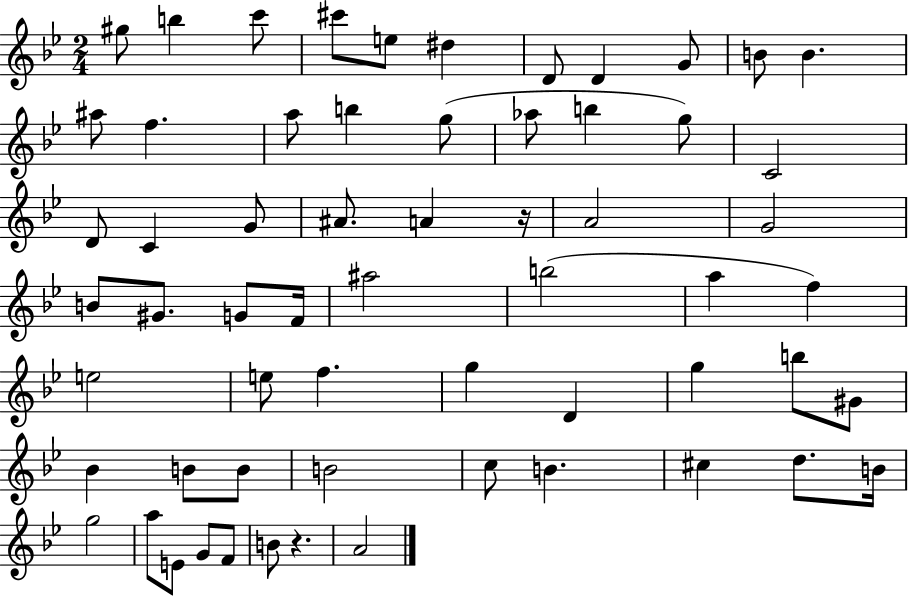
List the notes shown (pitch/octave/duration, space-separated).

G#5/e B5/q C6/e C#6/e E5/e D#5/q D4/e D4/q G4/e B4/e B4/q. A#5/e F5/q. A5/e B5/q G5/e Ab5/e B5/q G5/e C4/h D4/e C4/q G4/e A#4/e. A4/q R/s A4/h G4/h B4/e G#4/e. G4/e F4/s A#5/h B5/h A5/q F5/q E5/h E5/e F5/q. G5/q D4/q G5/q B5/e G#4/e Bb4/q B4/e B4/e B4/h C5/e B4/q. C#5/q D5/e. B4/s G5/h A5/e E4/e G4/e F4/e B4/e R/q. A4/h